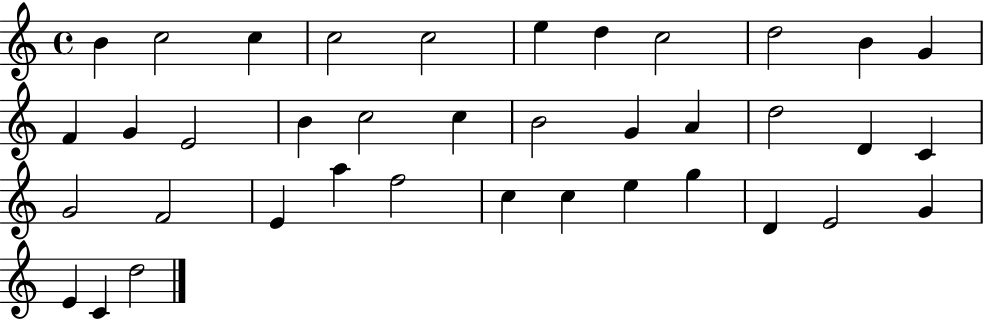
{
  \clef treble
  \time 4/4
  \defaultTimeSignature
  \key c \major
  b'4 c''2 c''4 | c''2 c''2 | e''4 d''4 c''2 | d''2 b'4 g'4 | \break f'4 g'4 e'2 | b'4 c''2 c''4 | b'2 g'4 a'4 | d''2 d'4 c'4 | \break g'2 f'2 | e'4 a''4 f''2 | c''4 c''4 e''4 g''4 | d'4 e'2 g'4 | \break e'4 c'4 d''2 | \bar "|."
}